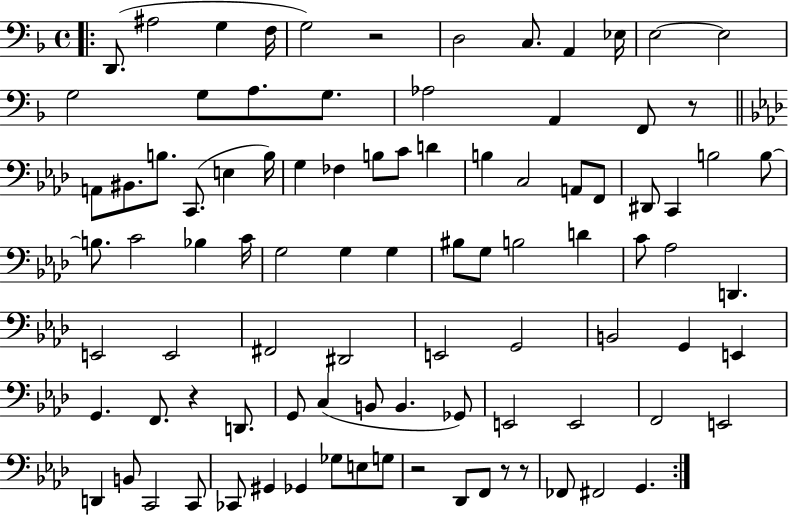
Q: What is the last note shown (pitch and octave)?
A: G2